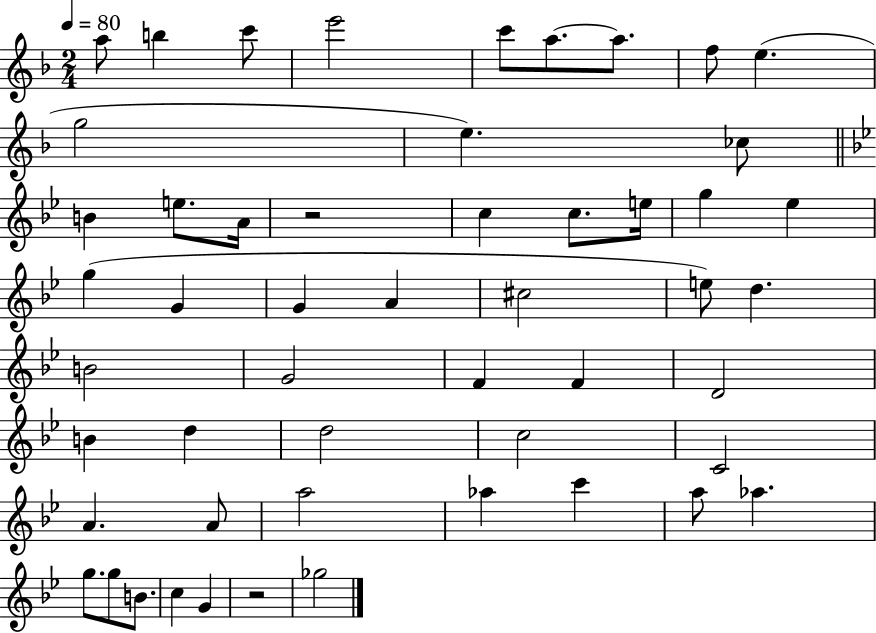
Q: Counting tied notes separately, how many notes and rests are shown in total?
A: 52